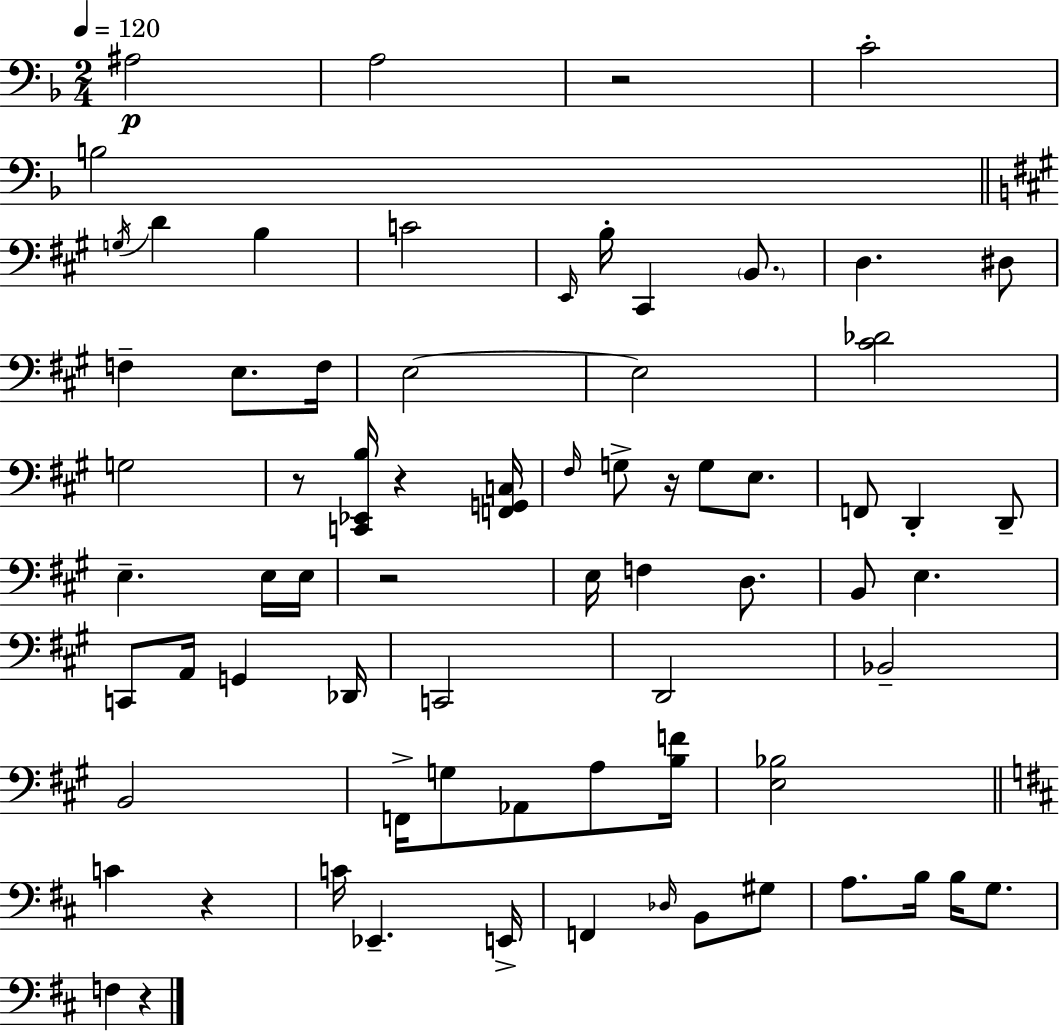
A#3/h A3/h R/h C4/h B3/h {G3/s} D4/q B3/q C4/h {E2/s} B3/s C#2/q B2/e. D3/q. D#3/e F3/q E3/e. F3/s E3/h E3/h [C#4,Db4]/h G3/h R/e [C2,Eb2,B3]/s R/q [F2,G2,C3]/s {F#3/s} G3/e R/s G3/e E3/e. F2/e D2/q D2/e E3/q. E3/s E3/s R/h E3/s F3/q D3/e. B2/e E3/q. C2/e A2/s G2/q Db2/s C2/h D2/h Bb2/h B2/h F2/s G3/e Ab2/e A3/e [B3,F4]/s [E3,Bb3]/h C4/q R/q C4/s Eb2/q. E2/s F2/q {Db3/s} B2/e G#3/e A3/e. B3/s B3/s G3/e. F3/q R/q